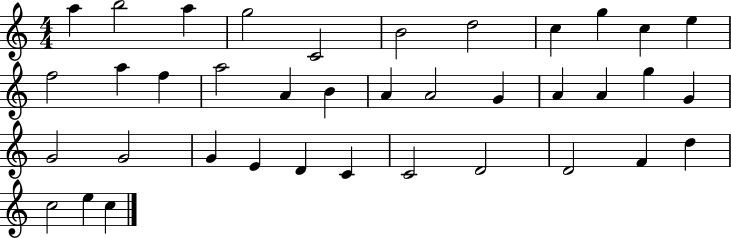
X:1
T:
M:4/4
L:1/8
K:C
a2 b4 a2 | g4 C4 | B4 d4 | c2 g2 c2 e2 |
f4 a2 f2 | a4 A2 B2 | A2 A4 G2 | A2 A2 g2 G2 |
G4 G4 | G2 E2 D2 C2 | C4 D4 | D4 F2 d2 |
c4 e2 c2 |]